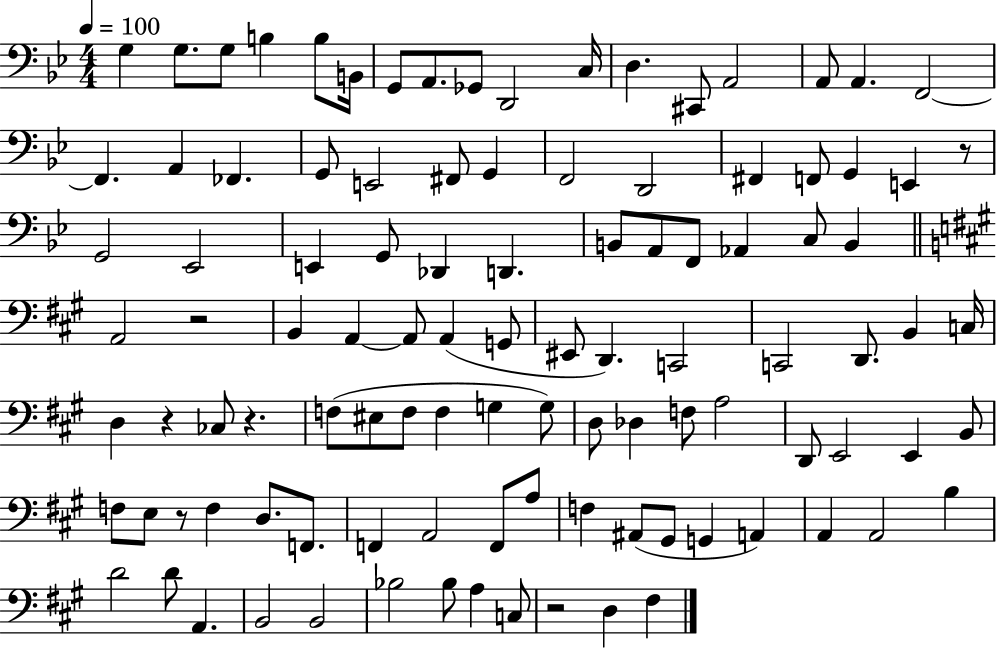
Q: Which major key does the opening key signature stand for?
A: Bb major